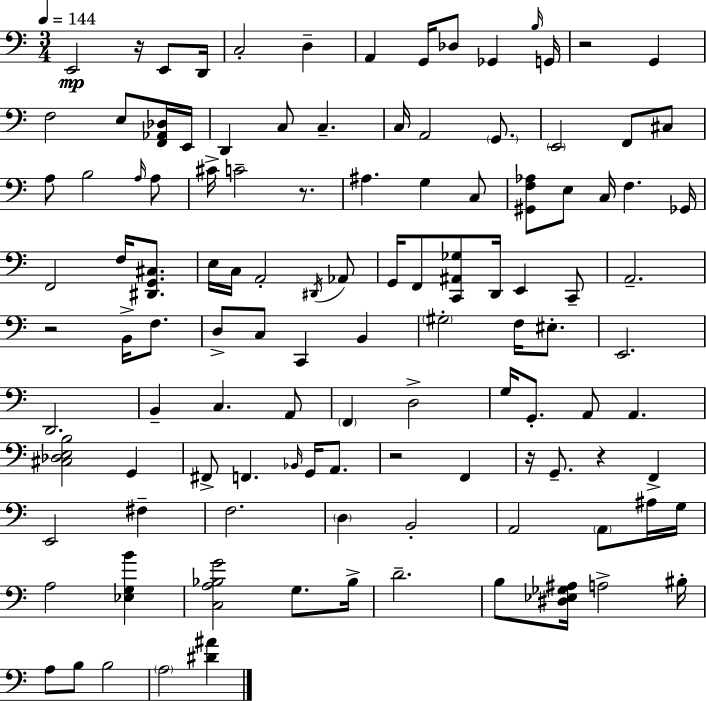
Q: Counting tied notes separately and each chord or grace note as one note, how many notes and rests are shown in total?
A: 115